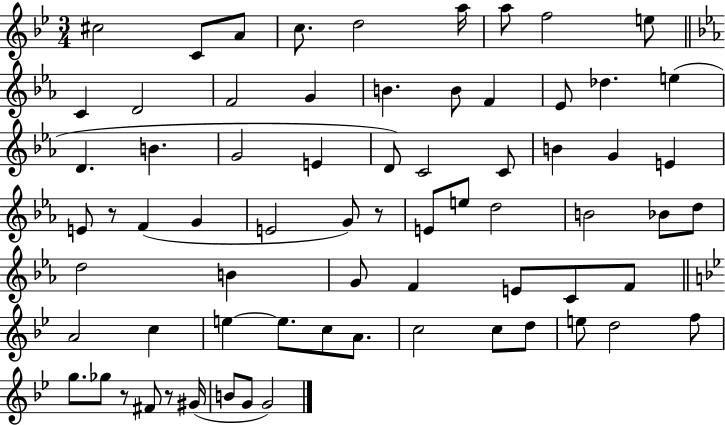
{
  \clef treble
  \numericTimeSignature
  \time 3/4
  \key bes \major
  cis''2 c'8 a'8 | c''8. d''2 a''16 | a''8 f''2 e''8 | \bar "||" \break \key ees \major c'4 d'2 | f'2 g'4 | b'4. b'8 f'4 | ees'8 des''4. e''4( | \break d'4. b'4. | g'2 e'4 | d'8) c'2 c'8 | b'4 g'4 e'4 | \break e'8 r8 f'4( g'4 | e'2 g'8) r8 | e'8 e''8 d''2 | b'2 bes'8 d''8 | \break d''2 b'4 | g'8 f'4 e'8 c'8 f'8 | \bar "||" \break \key bes \major a'2 c''4 | e''4~ e''8. c''8 a'8. | c''2 c''8 d''8 | e''8 d''2 f''8 | \break g''8. ges''8 r8 fis'8 r8 gis'16( | b'8 g'8 g'2) | \bar "|."
}